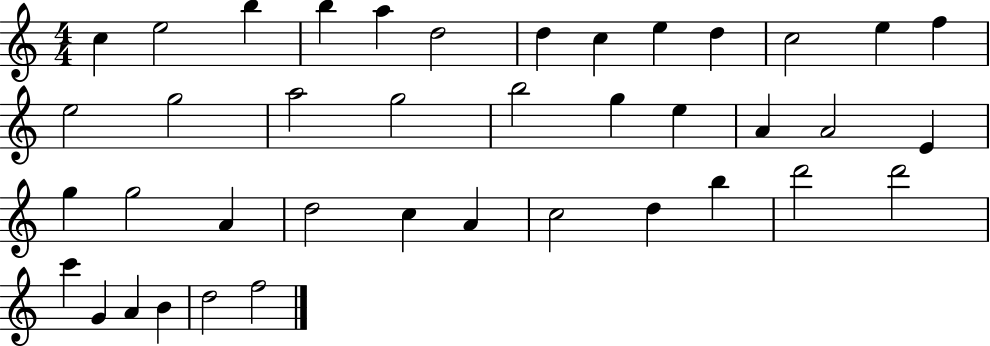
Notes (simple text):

C5/q E5/h B5/q B5/q A5/q D5/h D5/q C5/q E5/q D5/q C5/h E5/q F5/q E5/h G5/h A5/h G5/h B5/h G5/q E5/q A4/q A4/h E4/q G5/q G5/h A4/q D5/h C5/q A4/q C5/h D5/q B5/q D6/h D6/h C6/q G4/q A4/q B4/q D5/h F5/h